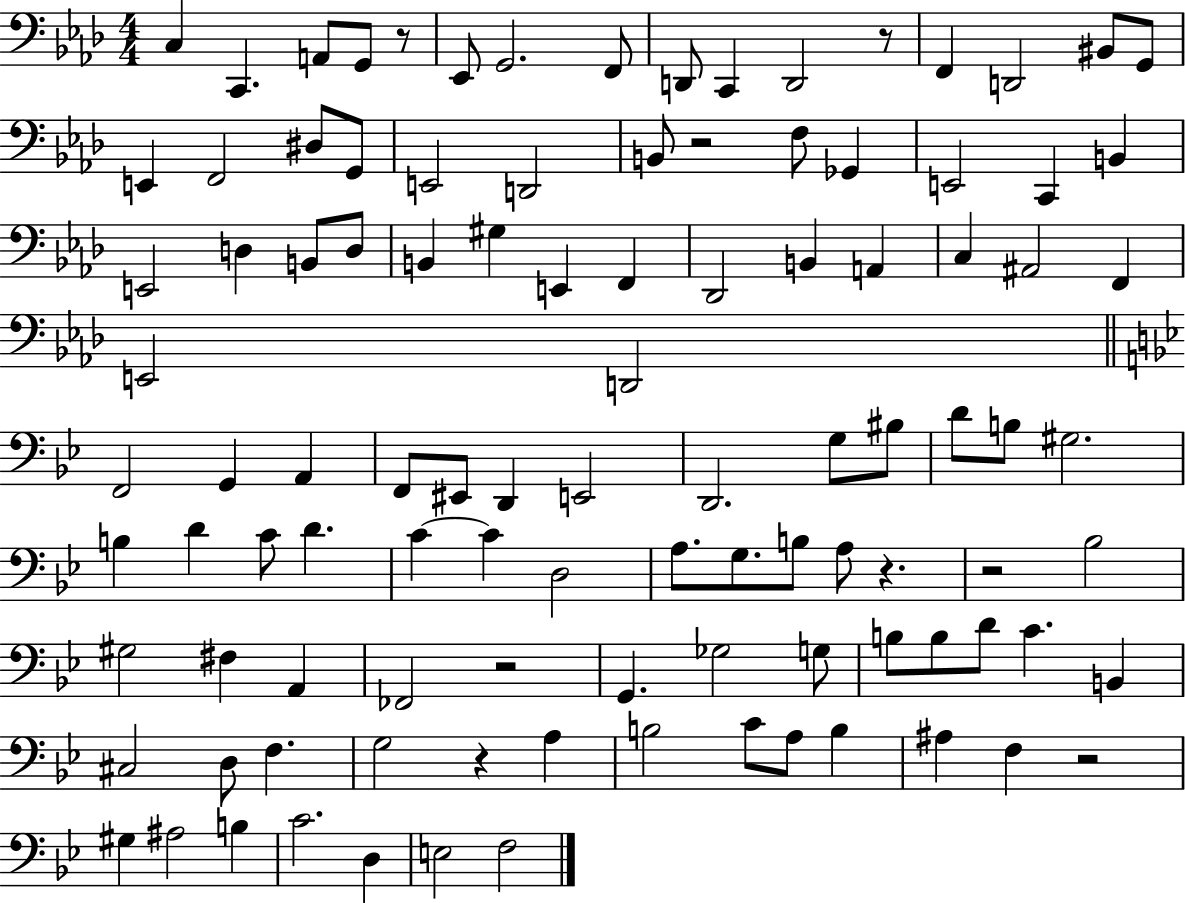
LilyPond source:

{
  \clef bass
  \numericTimeSignature
  \time 4/4
  \key aes \major
  c4 c,4. a,8 g,8 r8 | ees,8 g,2. f,8 | d,8 c,4 d,2 r8 | f,4 d,2 bis,8 g,8 | \break e,4 f,2 dis8 g,8 | e,2 d,2 | b,8 r2 f8 ges,4 | e,2 c,4 b,4 | \break e,2 d4 b,8 d8 | b,4 gis4 e,4 f,4 | des,2 b,4 a,4 | c4 ais,2 f,4 | \break e,2 d,2 | \bar "||" \break \key bes \major f,2 g,4 a,4 | f,8 eis,8 d,4 e,2 | d,2. g8 bis8 | d'8 b8 gis2. | \break b4 d'4 c'8 d'4. | c'4~ c'4 d2 | a8. g8. b8 a8 r4. | r2 bes2 | \break gis2 fis4 a,4 | fes,2 r2 | g,4. ges2 g8 | b8 b8 d'8 c'4. b,4 | \break cis2 d8 f4. | g2 r4 a4 | b2 c'8 a8 b4 | ais4 f4 r2 | \break gis4 ais2 b4 | c'2. d4 | e2 f2 | \bar "|."
}